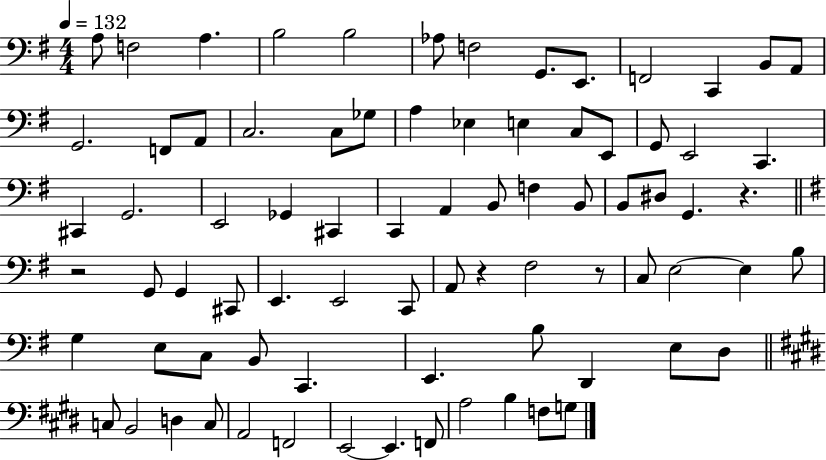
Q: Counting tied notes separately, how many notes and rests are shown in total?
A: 79